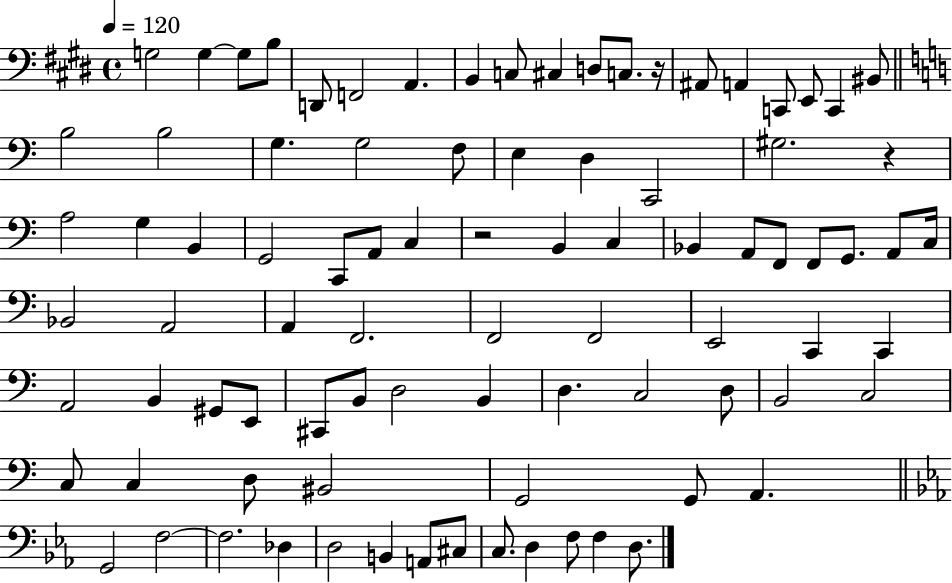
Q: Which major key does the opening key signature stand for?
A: E major